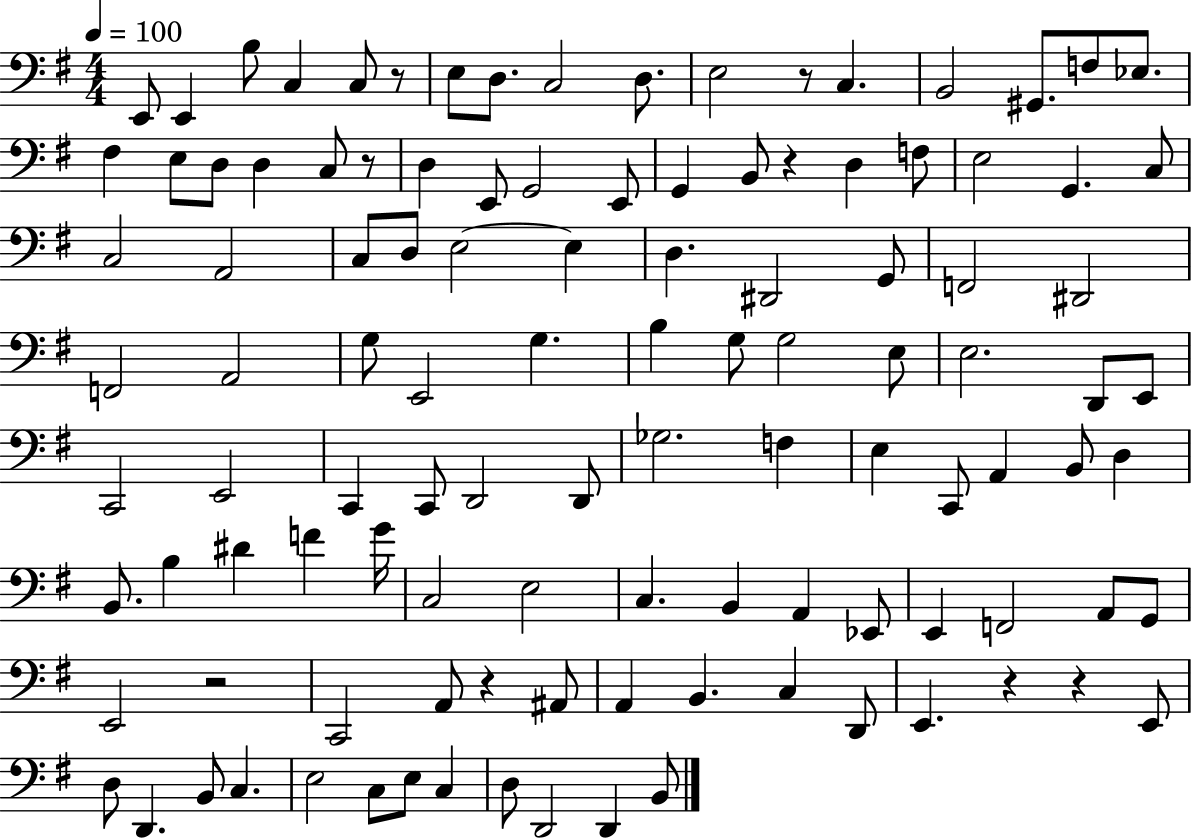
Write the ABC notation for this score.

X:1
T:
M:4/4
L:1/8
Q:1/4=100
K:G clef=bass
E,, E,,2 B, C,2 C, z | E, D,3/2 C,4 D,3/2 | E,4 z C,3 | B,,4 ^G,,3/2 =F, _E,3/2 |
F,2 E, D, D,2 C, z | D,2 E,, G,,4 E,, | G,,2 B,, z2 D,2 =F, | E,4 G,,3 C, |
C,4 A,,4 | C, D, E,4- E,2 | D,3 ^D,,4 G,, | =F,,4 ^D,,4 |
=F,,4 A,,4 | G, E,,4 G,3 | B,2 G, G,4 E, | E,6 D,, E,, |
C,,4 E,,4 | C,,2 C,, D,,4 D,, | _G,6 =F,2 | E,2 C,, A,,2 B,, D,2 |
B,,3/2 B,2 ^D2 =F2 G/2 | C,4 E,4 | C,3 B,,2 A,,2 _E,, | E,,2 =F,,4 A,, G,, |
E,,4 z4 | C,,4 A,, z2 ^A,, | A,,2 B,,3 C,2 D,, | E,,3 z2 z2 E,, |
D, D,,3 B,, C,3 | E,4 C, E, C,2 | D, D,,4 D,,2 B,, |]